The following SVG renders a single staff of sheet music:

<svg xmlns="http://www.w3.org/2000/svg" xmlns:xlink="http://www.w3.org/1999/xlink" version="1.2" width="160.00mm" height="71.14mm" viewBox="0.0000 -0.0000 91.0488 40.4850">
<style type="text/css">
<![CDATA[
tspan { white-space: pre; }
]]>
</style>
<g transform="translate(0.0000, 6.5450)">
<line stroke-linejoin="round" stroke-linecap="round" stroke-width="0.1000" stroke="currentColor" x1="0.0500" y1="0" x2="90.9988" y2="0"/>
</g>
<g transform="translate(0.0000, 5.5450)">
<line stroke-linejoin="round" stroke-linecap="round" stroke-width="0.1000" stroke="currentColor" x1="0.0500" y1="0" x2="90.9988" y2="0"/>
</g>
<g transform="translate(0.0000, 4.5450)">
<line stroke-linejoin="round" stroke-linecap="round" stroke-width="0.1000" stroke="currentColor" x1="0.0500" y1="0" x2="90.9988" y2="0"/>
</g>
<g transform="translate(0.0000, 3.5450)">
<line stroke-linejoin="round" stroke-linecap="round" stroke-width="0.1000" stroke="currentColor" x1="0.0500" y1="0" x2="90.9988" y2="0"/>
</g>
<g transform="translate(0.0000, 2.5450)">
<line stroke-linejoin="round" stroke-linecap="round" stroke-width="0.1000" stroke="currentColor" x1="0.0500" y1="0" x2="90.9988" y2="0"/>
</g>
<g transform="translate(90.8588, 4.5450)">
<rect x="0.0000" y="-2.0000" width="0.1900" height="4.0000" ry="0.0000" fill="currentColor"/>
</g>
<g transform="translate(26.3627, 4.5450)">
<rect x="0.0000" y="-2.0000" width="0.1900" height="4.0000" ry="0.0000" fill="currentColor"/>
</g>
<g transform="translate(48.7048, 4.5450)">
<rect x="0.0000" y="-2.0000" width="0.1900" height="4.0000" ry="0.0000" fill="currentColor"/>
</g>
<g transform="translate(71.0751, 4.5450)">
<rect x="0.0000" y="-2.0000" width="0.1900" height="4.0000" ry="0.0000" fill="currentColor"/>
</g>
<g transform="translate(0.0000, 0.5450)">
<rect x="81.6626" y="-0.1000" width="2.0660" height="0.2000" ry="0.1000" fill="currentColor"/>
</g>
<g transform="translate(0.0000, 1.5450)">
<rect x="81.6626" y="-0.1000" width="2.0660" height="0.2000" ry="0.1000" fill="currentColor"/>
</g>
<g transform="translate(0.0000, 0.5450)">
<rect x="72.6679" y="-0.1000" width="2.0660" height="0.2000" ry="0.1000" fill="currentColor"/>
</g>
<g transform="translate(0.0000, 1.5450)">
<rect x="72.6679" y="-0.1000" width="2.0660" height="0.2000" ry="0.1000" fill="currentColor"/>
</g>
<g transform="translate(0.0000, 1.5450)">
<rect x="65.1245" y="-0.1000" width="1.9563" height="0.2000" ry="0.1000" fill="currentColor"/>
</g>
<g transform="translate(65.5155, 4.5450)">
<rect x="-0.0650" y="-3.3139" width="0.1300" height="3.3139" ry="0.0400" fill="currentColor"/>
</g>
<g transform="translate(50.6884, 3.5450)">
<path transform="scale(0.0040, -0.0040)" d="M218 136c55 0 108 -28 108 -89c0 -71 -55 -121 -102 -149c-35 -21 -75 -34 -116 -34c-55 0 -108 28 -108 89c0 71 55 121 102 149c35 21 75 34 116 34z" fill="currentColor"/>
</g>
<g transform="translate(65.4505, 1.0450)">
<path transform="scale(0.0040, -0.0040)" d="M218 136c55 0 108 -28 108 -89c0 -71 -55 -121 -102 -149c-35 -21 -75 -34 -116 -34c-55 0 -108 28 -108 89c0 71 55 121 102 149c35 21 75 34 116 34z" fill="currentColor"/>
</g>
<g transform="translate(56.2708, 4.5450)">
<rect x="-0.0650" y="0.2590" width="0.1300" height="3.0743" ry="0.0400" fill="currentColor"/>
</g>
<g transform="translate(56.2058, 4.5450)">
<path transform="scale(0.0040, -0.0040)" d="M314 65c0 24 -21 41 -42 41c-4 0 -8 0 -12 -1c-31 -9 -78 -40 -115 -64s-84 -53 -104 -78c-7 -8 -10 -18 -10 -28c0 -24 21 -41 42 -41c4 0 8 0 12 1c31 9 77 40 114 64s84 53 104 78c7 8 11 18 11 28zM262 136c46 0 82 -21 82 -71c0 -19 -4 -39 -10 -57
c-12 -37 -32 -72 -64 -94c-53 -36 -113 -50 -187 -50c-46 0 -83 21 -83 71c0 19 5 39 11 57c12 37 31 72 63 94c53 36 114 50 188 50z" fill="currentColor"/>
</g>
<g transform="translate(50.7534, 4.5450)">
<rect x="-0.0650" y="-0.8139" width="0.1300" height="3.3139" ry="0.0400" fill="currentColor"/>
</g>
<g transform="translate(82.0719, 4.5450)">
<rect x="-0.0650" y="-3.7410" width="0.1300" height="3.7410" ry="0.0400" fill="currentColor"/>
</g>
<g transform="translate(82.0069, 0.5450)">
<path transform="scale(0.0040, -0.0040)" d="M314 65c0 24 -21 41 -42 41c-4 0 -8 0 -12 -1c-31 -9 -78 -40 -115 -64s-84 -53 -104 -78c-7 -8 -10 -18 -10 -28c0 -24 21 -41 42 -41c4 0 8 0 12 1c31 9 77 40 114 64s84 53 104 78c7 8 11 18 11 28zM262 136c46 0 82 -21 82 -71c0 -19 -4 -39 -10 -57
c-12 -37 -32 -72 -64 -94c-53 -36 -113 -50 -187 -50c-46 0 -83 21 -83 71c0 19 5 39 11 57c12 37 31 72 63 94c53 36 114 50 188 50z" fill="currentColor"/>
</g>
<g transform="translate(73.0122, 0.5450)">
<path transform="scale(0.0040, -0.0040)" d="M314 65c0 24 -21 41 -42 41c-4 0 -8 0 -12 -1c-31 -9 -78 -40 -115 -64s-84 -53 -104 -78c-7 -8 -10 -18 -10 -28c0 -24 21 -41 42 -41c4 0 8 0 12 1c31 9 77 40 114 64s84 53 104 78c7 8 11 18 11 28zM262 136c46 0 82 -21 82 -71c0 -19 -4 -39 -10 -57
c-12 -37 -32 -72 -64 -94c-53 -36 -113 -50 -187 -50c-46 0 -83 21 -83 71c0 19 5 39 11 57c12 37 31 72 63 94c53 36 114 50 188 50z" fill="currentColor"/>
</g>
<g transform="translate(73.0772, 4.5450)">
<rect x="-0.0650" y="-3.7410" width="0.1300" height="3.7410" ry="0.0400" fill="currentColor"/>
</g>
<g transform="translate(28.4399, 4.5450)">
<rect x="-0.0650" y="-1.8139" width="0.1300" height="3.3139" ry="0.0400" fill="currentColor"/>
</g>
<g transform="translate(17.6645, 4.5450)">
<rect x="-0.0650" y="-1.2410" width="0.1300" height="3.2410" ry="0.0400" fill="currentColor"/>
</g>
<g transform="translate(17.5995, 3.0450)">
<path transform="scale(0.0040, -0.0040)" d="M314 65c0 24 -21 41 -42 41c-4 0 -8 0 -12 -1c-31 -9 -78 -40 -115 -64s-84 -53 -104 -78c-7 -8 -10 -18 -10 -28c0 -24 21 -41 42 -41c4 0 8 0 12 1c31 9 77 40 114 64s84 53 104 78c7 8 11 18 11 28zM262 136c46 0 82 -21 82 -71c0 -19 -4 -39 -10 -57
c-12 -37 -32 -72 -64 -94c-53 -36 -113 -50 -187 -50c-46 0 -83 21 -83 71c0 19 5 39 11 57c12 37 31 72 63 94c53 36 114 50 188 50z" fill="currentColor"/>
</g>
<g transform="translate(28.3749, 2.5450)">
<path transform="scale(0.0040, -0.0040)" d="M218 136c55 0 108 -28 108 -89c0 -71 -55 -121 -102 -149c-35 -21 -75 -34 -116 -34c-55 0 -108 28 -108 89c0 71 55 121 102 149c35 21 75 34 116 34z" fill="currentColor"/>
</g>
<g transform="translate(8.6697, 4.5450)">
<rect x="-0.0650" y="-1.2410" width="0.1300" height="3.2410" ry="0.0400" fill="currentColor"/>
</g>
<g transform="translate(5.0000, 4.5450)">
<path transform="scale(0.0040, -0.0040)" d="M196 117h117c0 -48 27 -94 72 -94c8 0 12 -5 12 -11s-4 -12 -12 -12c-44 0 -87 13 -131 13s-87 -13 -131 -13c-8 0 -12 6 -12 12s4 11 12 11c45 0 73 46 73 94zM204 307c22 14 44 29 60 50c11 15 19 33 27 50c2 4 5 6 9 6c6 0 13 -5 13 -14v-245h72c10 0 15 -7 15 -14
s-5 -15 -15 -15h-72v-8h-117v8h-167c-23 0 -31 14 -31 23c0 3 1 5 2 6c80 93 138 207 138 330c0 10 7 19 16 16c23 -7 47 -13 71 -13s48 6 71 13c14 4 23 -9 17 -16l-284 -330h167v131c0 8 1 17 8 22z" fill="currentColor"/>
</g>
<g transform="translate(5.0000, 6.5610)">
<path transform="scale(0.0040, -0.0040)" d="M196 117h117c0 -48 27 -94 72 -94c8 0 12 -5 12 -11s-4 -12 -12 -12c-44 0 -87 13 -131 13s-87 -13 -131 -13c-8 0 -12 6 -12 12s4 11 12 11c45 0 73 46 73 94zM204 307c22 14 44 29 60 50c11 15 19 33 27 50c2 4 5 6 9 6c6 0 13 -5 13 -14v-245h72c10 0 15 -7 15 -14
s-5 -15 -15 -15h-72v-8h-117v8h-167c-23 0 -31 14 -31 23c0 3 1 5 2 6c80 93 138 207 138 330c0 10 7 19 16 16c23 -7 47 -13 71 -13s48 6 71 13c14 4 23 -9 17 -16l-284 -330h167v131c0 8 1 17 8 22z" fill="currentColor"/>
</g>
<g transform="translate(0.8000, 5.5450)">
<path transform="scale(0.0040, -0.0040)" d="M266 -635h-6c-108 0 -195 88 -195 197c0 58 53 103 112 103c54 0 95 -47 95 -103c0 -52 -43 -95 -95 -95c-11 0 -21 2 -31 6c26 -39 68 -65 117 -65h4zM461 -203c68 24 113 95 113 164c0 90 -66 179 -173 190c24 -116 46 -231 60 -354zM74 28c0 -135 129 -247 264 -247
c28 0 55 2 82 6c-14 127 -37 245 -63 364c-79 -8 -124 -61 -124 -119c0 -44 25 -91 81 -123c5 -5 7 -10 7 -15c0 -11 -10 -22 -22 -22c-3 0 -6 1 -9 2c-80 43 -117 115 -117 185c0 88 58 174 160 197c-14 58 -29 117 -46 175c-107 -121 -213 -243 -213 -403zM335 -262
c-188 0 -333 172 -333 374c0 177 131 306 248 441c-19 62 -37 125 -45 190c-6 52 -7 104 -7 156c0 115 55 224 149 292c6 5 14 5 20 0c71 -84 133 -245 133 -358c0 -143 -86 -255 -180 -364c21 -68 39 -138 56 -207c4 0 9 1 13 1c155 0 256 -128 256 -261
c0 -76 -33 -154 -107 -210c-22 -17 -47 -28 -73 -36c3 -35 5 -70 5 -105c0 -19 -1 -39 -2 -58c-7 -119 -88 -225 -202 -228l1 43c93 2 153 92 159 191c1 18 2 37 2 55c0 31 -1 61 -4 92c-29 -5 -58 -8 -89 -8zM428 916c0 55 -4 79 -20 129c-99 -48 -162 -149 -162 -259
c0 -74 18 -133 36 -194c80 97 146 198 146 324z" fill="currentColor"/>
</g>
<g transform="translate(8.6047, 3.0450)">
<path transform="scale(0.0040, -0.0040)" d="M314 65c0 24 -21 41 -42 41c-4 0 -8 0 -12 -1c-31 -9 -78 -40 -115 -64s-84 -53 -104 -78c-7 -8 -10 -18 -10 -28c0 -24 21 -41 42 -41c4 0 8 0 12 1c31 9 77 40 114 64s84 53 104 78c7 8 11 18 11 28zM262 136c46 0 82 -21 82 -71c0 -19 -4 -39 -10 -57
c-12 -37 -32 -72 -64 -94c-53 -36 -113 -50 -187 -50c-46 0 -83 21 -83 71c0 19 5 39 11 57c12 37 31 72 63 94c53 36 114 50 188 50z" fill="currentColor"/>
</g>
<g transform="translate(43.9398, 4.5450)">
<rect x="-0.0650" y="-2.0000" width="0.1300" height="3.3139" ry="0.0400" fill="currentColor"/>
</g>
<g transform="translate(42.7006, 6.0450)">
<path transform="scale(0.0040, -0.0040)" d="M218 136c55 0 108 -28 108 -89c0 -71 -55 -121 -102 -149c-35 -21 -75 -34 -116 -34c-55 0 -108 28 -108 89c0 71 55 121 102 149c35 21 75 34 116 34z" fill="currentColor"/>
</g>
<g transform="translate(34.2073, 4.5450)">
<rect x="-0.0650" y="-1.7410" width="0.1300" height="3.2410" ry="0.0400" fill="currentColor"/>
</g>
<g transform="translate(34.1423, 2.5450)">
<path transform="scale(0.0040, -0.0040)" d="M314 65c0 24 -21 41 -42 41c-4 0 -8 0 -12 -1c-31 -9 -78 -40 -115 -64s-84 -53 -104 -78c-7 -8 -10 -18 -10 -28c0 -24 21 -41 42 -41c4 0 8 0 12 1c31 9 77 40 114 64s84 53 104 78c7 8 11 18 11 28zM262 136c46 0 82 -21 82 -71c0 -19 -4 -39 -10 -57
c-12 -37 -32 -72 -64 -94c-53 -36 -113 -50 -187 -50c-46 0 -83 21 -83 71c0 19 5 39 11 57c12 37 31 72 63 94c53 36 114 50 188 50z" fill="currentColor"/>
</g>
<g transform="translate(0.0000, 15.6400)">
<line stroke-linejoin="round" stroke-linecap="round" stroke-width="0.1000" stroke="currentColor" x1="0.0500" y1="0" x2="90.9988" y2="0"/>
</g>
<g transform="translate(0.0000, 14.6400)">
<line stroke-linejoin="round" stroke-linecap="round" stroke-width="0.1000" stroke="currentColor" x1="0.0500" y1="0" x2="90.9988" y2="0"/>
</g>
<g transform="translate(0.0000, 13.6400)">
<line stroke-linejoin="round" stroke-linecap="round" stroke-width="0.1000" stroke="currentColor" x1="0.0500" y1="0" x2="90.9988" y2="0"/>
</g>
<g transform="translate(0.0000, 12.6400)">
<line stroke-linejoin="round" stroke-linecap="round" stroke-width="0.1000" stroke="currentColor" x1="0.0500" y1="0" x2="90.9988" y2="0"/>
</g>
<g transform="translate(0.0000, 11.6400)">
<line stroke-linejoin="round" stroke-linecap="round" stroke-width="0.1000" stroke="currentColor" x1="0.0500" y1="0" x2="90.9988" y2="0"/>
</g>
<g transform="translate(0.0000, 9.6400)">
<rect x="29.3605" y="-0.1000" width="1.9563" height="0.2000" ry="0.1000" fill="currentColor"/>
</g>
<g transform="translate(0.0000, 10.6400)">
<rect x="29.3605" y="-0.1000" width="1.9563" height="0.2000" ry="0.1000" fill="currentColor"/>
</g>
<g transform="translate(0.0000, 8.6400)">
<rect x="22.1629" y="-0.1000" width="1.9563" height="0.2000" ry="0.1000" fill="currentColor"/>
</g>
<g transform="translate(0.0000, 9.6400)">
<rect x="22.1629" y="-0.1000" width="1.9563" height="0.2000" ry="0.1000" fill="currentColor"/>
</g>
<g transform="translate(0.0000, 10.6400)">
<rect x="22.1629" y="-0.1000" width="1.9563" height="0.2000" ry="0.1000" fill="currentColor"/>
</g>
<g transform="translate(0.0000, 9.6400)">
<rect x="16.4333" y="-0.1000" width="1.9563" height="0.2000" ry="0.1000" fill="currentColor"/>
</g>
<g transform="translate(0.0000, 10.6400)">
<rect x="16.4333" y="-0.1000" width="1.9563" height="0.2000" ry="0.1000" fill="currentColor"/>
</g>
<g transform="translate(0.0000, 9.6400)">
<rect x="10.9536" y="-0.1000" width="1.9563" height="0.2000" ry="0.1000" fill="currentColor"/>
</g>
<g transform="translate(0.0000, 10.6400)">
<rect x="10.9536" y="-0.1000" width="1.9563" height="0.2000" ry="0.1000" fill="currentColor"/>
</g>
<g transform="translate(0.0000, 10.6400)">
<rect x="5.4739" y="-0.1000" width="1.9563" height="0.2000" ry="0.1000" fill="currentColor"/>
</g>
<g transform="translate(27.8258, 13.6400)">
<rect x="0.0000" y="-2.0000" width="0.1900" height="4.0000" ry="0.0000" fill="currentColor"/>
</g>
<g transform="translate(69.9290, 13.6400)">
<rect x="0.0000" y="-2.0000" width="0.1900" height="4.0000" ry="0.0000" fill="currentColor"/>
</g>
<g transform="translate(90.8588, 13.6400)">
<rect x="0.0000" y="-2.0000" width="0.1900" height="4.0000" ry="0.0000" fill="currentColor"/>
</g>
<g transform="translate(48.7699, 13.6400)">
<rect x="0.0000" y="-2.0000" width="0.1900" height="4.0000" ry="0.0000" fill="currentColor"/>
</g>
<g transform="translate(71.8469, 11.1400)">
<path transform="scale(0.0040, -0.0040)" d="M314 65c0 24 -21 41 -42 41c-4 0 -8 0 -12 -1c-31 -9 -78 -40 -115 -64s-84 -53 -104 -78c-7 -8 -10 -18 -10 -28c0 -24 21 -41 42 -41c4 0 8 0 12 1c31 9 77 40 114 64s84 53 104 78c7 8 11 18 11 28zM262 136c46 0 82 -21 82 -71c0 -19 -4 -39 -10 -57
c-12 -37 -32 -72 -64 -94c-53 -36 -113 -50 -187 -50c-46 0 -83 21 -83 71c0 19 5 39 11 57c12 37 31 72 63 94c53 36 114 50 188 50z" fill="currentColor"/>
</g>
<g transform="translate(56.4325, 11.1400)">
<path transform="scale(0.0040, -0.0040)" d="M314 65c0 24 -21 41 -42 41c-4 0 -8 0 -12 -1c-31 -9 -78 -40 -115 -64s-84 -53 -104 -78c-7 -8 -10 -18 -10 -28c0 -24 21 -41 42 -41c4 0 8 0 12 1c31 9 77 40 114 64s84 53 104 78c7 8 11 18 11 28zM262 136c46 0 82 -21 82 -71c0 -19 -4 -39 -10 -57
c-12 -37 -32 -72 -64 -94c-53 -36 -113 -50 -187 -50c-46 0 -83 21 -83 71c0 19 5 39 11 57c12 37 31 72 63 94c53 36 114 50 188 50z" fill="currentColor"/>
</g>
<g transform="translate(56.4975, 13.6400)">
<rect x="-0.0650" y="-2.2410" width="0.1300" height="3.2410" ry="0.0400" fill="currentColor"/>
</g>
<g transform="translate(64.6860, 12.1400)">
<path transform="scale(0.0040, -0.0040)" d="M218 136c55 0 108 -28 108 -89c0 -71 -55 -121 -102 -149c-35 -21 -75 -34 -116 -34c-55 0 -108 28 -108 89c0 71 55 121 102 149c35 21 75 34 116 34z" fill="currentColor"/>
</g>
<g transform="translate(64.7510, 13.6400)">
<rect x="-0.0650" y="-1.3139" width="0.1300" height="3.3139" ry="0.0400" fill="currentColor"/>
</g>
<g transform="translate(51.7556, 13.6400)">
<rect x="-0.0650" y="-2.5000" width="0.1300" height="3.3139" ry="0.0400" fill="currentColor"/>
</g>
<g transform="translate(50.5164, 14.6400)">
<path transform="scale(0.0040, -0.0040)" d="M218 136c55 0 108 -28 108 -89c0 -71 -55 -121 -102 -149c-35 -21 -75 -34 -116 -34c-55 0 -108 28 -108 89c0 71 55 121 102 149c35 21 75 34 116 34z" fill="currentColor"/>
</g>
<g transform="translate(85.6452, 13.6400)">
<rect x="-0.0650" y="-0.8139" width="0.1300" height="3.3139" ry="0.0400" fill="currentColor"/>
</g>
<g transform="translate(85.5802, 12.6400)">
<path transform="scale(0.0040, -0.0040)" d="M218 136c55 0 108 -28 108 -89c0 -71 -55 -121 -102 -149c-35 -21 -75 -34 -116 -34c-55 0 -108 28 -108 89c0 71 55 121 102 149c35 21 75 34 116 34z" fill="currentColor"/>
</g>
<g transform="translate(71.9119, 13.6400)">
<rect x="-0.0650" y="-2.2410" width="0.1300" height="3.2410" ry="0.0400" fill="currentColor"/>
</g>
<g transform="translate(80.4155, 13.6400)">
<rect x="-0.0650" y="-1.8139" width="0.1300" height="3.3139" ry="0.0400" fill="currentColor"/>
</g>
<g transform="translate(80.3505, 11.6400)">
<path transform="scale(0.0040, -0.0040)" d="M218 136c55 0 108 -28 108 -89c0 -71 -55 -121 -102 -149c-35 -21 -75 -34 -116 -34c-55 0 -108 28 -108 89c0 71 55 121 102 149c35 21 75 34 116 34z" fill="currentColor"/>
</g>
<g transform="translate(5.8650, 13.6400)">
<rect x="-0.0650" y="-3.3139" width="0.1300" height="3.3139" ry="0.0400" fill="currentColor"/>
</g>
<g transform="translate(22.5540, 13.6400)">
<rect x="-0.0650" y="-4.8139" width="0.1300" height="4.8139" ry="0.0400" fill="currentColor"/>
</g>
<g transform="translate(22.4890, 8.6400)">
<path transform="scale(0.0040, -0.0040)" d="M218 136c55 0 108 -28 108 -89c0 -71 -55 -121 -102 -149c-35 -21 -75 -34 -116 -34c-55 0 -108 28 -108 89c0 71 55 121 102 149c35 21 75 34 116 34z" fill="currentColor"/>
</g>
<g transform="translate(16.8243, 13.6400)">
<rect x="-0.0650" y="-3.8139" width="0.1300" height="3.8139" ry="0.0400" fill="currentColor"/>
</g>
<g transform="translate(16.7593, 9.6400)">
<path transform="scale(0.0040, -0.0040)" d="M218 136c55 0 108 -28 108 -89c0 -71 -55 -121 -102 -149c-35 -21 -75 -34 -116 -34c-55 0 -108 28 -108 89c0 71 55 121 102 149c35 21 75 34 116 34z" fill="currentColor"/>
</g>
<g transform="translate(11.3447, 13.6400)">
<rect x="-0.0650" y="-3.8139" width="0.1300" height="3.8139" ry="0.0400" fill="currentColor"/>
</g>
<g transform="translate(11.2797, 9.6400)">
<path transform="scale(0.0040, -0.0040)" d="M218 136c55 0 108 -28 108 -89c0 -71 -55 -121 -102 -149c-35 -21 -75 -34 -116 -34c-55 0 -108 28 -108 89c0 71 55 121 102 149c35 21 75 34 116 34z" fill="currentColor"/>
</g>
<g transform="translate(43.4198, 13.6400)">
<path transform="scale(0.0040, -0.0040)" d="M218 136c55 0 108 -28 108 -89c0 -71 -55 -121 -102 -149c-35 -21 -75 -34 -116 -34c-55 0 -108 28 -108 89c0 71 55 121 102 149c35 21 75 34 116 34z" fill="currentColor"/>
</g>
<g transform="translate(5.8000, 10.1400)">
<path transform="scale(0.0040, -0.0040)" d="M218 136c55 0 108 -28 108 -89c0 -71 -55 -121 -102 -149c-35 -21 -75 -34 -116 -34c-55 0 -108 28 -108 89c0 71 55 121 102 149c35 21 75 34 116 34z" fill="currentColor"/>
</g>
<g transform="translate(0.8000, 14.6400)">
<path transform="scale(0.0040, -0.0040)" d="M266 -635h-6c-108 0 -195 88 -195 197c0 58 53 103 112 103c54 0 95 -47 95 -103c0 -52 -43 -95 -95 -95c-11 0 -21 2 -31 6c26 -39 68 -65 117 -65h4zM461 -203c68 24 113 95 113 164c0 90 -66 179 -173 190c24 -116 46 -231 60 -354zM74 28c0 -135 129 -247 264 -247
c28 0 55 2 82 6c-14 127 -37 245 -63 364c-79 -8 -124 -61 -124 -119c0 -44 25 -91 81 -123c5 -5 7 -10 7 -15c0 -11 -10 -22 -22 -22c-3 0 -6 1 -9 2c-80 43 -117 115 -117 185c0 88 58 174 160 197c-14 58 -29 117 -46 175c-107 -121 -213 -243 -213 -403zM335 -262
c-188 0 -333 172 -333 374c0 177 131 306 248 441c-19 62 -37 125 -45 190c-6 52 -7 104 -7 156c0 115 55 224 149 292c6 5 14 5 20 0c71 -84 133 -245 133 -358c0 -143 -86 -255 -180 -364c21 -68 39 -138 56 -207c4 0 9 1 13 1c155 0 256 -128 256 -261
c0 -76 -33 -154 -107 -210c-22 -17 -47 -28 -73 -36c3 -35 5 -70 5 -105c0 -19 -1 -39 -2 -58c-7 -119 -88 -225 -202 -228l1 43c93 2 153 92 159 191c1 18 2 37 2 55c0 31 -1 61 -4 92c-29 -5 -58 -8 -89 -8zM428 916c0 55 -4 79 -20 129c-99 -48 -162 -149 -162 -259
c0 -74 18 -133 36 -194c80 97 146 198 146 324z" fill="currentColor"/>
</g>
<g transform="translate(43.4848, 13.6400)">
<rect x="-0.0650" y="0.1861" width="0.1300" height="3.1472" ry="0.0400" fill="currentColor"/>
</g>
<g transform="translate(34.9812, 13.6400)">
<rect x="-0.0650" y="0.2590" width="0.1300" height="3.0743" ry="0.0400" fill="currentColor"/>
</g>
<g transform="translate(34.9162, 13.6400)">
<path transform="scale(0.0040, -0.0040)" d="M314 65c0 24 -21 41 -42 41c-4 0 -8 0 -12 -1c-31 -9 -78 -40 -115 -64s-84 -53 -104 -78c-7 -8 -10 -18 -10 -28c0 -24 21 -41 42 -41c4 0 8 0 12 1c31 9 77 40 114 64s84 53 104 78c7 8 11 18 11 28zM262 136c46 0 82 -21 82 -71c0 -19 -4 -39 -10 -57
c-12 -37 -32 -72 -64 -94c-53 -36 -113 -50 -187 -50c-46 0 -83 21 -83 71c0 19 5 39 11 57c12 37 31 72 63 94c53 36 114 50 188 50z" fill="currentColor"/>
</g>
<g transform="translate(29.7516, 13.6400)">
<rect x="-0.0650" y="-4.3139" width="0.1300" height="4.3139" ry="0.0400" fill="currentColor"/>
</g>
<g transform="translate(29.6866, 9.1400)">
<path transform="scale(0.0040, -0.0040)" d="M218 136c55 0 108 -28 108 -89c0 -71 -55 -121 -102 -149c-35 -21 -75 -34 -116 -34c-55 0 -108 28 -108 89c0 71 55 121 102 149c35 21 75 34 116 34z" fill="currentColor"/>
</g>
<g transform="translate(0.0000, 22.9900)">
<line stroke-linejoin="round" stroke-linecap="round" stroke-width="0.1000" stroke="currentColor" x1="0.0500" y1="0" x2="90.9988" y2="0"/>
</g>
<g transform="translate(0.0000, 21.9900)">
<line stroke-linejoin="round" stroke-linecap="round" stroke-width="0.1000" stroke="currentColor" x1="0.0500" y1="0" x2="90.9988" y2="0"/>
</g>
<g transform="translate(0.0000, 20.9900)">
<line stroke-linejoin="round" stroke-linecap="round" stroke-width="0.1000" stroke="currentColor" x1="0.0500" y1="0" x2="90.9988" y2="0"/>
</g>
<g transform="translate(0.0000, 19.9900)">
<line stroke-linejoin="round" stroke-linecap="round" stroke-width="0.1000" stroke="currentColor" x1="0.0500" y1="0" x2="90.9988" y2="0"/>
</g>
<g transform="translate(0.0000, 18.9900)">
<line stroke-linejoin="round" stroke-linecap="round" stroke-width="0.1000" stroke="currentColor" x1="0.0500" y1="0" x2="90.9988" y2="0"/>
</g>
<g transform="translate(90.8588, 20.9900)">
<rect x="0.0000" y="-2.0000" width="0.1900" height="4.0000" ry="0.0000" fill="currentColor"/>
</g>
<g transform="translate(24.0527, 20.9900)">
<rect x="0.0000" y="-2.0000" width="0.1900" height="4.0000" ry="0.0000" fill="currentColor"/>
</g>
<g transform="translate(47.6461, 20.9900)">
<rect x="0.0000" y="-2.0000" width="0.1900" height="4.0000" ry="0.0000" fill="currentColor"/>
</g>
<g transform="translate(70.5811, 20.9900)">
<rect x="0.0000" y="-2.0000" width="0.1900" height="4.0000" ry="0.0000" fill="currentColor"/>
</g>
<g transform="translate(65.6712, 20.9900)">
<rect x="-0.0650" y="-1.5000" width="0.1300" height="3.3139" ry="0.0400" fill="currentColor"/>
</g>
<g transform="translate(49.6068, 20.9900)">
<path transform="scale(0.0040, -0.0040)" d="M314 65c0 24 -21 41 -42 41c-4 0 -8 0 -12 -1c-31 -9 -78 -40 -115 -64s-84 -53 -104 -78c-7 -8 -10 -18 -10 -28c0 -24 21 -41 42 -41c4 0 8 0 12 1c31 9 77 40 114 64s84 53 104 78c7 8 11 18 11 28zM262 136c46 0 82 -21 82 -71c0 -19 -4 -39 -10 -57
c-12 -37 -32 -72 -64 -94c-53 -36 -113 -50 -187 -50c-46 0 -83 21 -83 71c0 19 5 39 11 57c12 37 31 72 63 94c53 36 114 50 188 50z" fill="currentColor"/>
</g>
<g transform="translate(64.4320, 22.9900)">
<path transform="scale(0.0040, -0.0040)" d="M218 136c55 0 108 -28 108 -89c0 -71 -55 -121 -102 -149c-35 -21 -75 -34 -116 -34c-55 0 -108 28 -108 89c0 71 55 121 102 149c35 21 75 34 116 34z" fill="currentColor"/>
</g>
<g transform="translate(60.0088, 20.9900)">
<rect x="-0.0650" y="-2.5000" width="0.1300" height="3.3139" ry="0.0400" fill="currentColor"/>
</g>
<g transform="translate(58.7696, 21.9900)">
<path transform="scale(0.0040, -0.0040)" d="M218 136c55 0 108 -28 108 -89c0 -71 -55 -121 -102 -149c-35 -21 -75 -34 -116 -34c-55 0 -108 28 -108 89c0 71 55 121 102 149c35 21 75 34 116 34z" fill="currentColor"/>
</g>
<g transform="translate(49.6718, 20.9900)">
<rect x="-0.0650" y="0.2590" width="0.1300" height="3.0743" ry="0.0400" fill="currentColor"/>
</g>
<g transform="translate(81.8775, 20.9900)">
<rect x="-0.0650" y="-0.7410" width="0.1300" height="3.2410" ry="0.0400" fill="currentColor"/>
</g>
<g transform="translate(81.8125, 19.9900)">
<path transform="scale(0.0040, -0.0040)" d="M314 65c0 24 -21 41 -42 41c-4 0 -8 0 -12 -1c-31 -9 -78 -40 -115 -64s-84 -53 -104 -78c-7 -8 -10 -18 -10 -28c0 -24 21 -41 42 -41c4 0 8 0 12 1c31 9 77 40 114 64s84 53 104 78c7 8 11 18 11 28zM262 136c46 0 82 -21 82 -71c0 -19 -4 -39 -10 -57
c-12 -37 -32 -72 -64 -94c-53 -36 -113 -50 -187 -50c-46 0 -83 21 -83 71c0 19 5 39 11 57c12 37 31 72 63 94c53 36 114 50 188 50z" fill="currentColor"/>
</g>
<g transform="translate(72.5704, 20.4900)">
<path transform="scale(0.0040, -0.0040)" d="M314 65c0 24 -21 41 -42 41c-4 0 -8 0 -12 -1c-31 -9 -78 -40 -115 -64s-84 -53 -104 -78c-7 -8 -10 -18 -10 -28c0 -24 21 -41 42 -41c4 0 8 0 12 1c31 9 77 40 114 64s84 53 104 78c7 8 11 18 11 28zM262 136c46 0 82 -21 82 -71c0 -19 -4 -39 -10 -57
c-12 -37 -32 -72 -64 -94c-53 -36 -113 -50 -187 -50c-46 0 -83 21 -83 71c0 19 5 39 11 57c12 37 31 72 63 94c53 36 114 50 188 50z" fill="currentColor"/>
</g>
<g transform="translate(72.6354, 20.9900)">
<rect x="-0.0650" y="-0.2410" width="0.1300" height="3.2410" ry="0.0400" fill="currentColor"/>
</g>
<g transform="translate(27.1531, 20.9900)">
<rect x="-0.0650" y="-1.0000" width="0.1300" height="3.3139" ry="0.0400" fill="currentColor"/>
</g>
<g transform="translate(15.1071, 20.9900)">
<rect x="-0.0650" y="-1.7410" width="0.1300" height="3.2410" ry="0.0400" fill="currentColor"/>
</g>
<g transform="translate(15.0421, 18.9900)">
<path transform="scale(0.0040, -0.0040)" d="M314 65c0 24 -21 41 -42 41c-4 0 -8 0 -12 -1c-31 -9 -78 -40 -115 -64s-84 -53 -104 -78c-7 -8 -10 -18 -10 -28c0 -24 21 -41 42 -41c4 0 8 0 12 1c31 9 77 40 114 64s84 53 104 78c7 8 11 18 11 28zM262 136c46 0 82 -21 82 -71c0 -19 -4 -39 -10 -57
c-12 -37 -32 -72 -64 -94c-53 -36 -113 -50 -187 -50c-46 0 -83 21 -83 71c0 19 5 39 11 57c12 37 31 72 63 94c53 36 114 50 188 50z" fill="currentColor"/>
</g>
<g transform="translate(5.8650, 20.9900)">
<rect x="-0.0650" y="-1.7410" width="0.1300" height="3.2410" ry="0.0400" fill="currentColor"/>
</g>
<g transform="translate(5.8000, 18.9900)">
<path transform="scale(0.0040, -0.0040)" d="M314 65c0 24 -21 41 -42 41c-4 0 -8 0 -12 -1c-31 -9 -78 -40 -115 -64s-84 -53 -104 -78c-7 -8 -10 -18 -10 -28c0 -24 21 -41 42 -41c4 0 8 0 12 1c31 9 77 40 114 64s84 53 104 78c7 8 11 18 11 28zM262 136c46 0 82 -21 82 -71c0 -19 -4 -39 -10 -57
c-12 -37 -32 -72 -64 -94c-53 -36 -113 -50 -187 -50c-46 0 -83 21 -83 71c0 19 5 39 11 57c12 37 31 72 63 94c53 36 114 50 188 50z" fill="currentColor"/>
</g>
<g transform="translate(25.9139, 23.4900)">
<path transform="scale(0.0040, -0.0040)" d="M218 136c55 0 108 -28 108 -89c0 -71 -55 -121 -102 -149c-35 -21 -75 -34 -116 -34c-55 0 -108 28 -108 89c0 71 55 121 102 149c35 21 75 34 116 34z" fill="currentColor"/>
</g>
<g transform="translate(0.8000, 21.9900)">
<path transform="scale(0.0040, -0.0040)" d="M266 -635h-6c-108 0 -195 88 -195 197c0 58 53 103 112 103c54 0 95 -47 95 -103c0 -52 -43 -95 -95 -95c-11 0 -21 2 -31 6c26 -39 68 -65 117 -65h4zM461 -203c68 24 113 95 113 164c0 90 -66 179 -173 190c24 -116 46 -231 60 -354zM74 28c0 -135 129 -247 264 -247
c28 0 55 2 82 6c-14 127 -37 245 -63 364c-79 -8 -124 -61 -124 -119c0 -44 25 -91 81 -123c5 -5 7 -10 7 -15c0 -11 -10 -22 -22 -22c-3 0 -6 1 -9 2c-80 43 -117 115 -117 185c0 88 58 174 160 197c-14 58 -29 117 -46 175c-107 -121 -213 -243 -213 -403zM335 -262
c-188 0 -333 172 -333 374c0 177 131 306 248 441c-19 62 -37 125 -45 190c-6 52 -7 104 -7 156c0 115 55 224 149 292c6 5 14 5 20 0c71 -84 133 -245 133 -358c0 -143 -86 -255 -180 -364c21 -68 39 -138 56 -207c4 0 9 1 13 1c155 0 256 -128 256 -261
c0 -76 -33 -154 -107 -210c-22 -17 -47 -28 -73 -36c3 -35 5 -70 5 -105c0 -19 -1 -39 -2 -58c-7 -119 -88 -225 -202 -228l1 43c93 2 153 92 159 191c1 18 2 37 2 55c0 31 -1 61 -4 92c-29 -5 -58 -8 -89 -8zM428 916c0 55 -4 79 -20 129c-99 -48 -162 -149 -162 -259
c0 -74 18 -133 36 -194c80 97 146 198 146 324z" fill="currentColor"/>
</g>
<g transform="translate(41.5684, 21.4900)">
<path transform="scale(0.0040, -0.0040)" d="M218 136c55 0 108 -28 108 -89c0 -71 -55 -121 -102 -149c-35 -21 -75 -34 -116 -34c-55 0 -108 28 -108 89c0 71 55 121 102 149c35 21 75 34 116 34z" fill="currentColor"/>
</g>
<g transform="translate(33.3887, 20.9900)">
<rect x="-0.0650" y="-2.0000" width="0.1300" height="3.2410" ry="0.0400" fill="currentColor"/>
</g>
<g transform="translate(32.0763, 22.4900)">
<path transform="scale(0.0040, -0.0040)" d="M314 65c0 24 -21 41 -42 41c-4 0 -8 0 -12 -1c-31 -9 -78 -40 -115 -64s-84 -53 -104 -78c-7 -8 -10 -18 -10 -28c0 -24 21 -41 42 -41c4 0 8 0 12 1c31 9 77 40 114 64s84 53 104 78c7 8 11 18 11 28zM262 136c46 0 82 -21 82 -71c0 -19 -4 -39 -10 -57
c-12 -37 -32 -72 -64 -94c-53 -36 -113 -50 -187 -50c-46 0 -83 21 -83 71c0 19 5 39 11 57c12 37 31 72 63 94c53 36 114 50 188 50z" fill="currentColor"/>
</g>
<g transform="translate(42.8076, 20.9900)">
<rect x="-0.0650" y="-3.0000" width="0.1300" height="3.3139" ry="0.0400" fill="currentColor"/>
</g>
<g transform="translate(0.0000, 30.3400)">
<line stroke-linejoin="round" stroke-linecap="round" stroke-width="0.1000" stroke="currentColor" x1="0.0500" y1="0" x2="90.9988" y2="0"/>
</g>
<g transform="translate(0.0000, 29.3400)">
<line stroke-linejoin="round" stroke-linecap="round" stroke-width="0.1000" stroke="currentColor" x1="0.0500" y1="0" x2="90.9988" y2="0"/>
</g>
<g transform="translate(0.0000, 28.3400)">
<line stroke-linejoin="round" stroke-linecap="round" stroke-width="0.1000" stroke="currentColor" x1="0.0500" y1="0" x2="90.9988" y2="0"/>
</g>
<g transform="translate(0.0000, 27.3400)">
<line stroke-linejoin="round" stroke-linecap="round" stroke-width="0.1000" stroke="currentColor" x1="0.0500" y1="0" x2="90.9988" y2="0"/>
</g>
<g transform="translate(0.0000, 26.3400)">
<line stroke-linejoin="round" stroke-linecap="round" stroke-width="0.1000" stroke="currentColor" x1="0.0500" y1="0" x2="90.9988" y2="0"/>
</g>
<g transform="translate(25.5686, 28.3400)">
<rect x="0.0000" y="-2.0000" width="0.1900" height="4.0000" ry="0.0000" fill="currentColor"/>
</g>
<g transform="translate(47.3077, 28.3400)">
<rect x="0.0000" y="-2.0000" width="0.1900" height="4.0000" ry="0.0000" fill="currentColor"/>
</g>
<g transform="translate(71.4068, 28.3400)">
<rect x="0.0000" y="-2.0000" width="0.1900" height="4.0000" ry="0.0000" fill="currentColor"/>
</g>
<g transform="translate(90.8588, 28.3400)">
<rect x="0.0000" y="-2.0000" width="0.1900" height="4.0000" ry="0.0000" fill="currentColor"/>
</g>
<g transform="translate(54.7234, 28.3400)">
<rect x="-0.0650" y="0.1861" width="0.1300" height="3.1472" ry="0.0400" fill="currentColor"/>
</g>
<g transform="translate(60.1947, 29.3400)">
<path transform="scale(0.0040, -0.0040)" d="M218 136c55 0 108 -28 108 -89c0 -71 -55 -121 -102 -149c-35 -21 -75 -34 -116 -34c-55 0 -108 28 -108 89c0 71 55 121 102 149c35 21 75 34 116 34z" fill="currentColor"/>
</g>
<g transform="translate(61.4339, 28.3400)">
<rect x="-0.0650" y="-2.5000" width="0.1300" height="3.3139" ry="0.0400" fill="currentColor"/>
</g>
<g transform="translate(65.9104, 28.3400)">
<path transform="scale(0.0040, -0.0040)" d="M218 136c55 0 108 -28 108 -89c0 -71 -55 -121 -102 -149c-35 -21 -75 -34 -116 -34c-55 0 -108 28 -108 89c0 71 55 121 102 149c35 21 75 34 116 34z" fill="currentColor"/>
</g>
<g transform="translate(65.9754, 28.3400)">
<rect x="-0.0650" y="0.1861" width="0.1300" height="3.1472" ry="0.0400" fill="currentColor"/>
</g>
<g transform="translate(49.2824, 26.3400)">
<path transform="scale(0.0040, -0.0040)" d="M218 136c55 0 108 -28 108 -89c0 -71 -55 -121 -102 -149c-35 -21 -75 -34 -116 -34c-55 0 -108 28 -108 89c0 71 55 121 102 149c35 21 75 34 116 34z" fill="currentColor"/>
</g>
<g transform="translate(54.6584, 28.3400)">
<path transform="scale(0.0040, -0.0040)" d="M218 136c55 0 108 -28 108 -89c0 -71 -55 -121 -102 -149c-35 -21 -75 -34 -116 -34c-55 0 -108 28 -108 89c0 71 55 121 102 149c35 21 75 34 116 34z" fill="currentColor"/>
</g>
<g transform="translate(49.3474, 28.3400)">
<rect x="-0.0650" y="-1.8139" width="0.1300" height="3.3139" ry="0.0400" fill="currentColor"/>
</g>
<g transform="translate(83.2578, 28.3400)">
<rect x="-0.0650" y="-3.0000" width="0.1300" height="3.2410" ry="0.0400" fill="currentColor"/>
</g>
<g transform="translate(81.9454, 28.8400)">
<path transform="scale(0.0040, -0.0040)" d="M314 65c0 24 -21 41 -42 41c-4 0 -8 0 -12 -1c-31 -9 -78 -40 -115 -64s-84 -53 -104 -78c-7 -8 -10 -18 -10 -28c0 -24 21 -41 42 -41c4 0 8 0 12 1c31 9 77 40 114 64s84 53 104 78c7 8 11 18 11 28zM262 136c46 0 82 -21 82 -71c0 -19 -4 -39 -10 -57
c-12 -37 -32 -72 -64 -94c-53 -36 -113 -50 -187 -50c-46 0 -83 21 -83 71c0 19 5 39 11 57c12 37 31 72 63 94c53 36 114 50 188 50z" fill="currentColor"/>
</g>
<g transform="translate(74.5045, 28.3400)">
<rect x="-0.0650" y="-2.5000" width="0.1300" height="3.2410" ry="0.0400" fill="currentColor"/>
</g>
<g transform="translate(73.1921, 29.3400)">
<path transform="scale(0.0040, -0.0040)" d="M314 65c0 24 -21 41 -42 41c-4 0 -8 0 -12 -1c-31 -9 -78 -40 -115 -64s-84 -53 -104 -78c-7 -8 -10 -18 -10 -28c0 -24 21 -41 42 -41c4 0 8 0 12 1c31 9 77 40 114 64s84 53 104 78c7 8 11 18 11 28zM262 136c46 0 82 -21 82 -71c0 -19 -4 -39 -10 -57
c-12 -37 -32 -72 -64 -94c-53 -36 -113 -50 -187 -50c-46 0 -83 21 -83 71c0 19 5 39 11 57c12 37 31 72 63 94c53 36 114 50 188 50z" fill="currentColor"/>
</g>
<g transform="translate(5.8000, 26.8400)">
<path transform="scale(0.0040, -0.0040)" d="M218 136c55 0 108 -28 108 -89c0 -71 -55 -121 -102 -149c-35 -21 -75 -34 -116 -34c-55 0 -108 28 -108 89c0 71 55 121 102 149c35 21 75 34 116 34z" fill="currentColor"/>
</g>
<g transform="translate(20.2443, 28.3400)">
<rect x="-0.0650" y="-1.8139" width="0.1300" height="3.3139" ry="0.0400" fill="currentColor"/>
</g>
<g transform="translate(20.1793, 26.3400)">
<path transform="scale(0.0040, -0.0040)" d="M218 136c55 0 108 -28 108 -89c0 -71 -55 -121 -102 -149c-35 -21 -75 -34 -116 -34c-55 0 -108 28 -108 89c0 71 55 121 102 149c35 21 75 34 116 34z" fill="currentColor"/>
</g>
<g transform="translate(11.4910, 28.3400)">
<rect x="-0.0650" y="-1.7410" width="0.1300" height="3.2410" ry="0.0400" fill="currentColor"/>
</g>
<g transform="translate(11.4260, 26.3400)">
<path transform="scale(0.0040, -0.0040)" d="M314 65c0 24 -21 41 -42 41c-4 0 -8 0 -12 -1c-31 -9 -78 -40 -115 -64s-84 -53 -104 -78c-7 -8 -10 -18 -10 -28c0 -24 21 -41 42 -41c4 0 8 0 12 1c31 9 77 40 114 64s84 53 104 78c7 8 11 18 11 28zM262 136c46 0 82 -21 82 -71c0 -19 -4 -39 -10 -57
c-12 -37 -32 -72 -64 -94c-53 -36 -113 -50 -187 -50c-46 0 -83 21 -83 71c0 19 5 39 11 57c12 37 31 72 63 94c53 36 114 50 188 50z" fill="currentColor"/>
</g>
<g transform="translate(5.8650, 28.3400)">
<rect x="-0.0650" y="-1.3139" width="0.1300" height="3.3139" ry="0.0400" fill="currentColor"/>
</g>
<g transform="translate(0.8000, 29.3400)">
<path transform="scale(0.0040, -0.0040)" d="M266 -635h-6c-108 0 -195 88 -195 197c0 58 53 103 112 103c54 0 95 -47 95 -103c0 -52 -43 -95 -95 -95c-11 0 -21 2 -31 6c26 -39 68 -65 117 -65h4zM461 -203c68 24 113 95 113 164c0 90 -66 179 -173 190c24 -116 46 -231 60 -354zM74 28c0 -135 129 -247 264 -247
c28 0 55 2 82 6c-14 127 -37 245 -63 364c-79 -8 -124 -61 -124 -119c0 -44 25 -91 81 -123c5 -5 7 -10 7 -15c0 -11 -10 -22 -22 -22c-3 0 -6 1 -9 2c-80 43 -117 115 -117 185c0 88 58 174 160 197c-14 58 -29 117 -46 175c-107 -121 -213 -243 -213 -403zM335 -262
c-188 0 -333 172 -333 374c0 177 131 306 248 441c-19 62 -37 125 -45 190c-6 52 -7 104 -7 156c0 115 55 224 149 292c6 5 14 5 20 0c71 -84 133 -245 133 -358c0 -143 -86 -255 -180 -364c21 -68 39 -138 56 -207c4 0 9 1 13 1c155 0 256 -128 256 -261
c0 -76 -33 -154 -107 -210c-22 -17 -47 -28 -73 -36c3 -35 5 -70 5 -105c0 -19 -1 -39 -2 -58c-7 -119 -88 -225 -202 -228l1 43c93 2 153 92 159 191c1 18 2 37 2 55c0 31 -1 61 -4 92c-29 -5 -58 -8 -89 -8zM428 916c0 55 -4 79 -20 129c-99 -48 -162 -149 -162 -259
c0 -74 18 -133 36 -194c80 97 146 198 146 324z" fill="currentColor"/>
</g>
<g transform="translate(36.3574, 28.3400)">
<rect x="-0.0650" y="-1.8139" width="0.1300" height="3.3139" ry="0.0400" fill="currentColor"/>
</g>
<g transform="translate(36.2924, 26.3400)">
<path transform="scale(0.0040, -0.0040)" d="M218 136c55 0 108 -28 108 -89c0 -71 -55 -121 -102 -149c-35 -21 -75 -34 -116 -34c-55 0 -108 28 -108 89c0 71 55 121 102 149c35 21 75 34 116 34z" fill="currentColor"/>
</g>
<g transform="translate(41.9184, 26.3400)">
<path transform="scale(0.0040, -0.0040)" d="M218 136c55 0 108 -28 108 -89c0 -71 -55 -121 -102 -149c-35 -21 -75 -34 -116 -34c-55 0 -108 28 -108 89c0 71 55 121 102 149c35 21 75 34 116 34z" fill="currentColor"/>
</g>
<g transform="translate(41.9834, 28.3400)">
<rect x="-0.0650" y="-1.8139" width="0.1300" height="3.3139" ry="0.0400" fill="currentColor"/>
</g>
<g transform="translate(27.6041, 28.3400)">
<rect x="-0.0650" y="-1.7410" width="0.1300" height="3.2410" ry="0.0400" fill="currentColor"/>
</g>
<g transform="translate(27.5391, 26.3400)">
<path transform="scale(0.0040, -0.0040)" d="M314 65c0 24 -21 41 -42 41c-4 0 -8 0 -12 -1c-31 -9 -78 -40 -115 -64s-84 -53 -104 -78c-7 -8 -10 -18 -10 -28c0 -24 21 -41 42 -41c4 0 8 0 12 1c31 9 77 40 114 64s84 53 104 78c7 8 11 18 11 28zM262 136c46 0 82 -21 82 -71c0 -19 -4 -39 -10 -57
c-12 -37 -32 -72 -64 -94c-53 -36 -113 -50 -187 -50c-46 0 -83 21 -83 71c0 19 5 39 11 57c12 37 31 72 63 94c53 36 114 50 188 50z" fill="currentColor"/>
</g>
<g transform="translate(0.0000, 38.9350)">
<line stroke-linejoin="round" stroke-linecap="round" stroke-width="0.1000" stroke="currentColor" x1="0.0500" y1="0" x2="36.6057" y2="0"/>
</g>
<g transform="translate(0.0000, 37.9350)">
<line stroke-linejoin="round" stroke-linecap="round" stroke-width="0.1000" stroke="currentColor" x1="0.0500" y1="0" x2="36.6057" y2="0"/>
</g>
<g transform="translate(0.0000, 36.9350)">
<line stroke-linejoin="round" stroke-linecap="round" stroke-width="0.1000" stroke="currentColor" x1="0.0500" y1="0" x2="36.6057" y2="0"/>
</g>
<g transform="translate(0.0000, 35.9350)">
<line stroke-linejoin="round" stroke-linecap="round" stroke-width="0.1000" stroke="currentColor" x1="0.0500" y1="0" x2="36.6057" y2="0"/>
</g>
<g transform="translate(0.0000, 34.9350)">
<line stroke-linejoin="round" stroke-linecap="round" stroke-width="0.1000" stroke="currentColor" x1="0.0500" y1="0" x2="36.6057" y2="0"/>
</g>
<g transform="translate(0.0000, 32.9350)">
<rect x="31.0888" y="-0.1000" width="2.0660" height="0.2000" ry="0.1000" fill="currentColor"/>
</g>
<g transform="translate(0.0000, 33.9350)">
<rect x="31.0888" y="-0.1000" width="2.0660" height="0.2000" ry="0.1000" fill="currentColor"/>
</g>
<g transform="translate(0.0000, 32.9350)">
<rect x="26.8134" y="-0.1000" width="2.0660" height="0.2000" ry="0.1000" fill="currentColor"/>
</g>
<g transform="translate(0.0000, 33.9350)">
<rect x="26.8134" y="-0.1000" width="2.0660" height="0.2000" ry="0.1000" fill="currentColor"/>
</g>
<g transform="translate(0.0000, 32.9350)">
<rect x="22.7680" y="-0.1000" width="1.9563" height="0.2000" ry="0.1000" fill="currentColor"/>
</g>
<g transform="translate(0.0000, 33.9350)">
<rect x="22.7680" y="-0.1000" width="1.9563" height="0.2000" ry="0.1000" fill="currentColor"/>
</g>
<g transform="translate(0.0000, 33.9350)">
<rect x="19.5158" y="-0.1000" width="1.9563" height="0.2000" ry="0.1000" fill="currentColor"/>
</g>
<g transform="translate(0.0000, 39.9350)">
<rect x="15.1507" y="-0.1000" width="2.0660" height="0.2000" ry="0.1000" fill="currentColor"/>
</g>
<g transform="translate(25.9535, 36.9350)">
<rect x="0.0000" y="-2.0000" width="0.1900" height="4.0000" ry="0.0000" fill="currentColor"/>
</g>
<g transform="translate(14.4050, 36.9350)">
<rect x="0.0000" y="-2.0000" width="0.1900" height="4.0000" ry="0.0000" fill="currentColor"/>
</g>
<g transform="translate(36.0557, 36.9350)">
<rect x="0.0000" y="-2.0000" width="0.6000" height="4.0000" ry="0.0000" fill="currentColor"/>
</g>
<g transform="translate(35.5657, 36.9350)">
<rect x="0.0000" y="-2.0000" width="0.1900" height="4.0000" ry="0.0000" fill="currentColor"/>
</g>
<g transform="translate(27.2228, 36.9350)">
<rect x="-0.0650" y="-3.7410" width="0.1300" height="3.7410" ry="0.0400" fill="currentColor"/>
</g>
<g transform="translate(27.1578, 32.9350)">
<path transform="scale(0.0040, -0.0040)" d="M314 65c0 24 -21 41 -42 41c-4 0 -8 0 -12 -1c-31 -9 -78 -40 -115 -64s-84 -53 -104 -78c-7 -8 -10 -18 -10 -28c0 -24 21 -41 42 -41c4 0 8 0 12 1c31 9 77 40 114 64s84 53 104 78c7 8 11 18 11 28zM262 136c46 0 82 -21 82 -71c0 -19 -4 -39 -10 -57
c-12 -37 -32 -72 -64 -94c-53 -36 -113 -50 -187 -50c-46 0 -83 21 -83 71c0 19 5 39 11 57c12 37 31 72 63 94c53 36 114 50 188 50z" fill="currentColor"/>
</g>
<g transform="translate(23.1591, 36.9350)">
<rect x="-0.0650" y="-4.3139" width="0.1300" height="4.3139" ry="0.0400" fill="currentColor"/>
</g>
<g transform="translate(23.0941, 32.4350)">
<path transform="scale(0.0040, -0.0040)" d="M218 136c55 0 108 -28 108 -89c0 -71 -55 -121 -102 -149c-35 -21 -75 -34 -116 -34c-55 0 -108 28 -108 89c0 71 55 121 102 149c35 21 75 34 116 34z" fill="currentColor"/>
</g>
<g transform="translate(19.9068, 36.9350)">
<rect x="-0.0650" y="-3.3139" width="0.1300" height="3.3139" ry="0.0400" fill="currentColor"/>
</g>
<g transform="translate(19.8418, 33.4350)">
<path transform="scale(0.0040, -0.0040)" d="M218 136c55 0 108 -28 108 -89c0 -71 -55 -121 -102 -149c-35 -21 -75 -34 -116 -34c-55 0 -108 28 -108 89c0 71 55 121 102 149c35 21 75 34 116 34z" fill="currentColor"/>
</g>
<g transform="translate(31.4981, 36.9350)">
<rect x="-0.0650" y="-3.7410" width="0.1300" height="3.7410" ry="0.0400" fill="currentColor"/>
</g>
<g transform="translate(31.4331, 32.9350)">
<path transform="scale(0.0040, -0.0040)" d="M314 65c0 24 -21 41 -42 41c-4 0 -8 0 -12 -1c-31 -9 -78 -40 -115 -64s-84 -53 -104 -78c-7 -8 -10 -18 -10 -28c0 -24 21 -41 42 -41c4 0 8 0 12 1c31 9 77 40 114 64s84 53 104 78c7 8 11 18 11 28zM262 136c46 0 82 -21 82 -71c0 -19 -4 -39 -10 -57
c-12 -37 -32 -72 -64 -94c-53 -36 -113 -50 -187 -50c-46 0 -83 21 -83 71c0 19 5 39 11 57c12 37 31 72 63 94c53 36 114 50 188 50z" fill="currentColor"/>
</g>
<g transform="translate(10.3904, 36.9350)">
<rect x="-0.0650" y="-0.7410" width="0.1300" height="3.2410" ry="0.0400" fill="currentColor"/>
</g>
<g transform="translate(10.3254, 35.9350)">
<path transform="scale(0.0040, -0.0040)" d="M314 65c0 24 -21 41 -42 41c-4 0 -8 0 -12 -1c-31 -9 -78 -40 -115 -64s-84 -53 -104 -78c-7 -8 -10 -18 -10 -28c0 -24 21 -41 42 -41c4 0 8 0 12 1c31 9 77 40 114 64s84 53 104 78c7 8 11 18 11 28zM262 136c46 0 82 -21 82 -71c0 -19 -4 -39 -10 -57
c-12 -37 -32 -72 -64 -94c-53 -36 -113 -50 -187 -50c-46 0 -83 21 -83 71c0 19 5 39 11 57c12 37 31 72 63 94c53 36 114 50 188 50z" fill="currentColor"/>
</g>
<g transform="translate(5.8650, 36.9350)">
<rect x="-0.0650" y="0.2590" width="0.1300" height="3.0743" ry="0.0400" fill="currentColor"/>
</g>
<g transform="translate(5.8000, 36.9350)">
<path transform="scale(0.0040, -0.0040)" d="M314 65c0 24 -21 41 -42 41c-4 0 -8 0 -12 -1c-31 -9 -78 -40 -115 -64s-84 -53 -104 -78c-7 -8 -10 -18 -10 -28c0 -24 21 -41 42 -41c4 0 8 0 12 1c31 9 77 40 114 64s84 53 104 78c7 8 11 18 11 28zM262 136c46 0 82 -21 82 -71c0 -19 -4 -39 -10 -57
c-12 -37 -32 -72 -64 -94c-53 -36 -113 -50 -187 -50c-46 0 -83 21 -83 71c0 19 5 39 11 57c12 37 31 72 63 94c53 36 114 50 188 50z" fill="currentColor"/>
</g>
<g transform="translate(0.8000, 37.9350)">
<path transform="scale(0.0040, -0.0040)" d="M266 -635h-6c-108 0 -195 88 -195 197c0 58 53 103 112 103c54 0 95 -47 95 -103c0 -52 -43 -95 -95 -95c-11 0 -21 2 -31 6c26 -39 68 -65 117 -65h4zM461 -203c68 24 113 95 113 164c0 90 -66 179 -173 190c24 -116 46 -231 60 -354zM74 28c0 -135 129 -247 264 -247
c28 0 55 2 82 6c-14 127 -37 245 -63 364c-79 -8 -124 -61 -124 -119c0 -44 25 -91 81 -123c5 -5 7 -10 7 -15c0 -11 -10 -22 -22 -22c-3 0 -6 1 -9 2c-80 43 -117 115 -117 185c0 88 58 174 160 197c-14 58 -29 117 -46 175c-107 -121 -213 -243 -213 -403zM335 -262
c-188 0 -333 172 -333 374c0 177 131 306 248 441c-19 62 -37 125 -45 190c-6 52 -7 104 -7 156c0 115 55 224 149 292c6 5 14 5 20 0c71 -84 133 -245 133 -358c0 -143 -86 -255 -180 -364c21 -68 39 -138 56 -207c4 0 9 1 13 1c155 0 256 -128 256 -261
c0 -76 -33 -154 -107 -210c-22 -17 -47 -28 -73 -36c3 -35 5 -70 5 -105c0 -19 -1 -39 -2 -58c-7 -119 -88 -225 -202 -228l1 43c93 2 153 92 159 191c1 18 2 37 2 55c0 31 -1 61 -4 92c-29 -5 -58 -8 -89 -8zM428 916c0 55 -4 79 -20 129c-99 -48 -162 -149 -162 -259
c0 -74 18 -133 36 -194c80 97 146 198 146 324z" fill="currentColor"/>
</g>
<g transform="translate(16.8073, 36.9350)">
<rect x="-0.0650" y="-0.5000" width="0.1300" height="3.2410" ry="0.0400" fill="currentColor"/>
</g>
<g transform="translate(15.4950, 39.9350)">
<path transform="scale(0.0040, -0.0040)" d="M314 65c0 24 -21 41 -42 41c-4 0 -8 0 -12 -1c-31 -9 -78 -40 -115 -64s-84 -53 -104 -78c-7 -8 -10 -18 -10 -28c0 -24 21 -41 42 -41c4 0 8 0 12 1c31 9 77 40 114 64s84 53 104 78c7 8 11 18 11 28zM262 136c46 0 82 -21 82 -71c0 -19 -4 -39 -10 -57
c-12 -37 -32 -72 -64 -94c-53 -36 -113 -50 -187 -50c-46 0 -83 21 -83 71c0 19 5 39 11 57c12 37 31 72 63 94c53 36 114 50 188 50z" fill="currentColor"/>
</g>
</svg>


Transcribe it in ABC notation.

X:1
T:
M:4/4
L:1/8
K:C
e4 e4 | f2 f4 F2 | d2 B4 b2 | c'4 c'4 |
b2 c'2 c'2 e'2 | d'2 B4 B2 | G2 g4 e2 | g4 f2 d2 |
f4 f4 | D2 F4 A2 | B4 G2 E2 | c4 d4 |
e2 f4 f2 | f4 f2 f2 | f2 B2 G2 B2 | G4 A4 |
B4 d4 | C4 b2 d'2 | c'4 c'4 |]